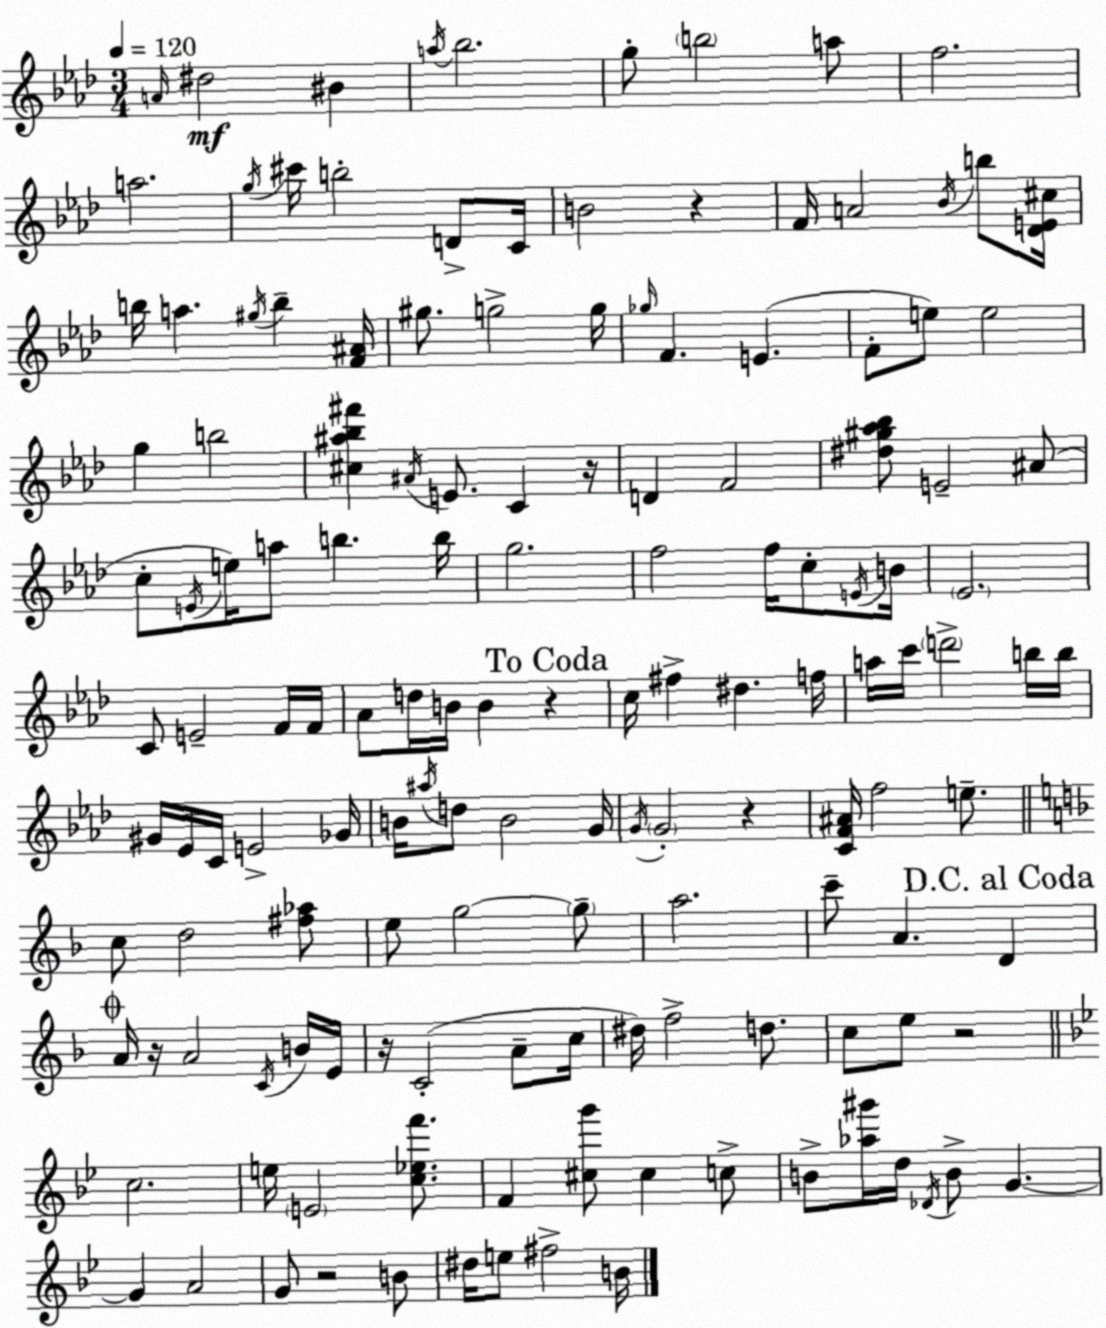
X:1
T:
M:3/4
L:1/8
Q:1/4=120
K:Fm
{=A/2} !mf!^d4 ^B2 | {/=a/2} b6 | .g =b4 =a | f6 |
=a6 | {/g/2} ^c'/2 .=b4 !accent!=D =C/2 | =B4 z2 | F/2 =A4 {/B/2} =b [D=E^c]/2 |
=b/2 =a3 {/^g/2} !tenuto!=b2 [F^A]/2 | ^g3/2 !accent!=g4 =g/2 | {_g/2} F3 (=E3 | .F =e) =e4 |
g2 =b4 | [^c^ab^f']2 {/^A/2} =E3/2 =C2 z/2 | =D2 F4 | [^d^gab] !tenuto!=E4 (^A |
.c {/=E/2} =e/2) =a =b3 =b/2 | g6 | f4 f/2 .c {/=E/2} =B/2 | E6 |
C !tenuto!=E4 F/2 F/2 | A =d/2 =B/2 =B2 z2 "^To Coda"| c/2 !accent!^f2 ^d3 =f/2 | =a/2 c'/2 !accent!=d'4 =b/2 =b/2 |
^G/2 E/2 C/2 !accent!=E4 _G/2 | =B/2 {/^a/2} =d =B4 G/2 | {/G/2} .G4 z2 | [CF^A]/2 f4 !tenuto!=e3/2 ||
K:Dm
c d4 [^f_a] | e g4- !tenuto!g | a6 | !tenuto!c' A3 D2 "^D.C. al Coda"|
!coda!A/2 z/2 A4 {/C/2} =B/2 E/2 | z/2 (.C4 !tenuto!A c/2 | ^d/2) !accent!f4 =d3/2 | c e z4 ||
K:Bb
c6 | =e/2 =E4 [c_ef']3/2 | F2 [^cg'] ^c2 !accent!=c | !accent!=B [_a^g']/2 d/2 {/_D/2} !accent!=B =G3- |
G2 A4 | G z4 =B | ^d/2 =e !accent!^f4 =B/2 |]